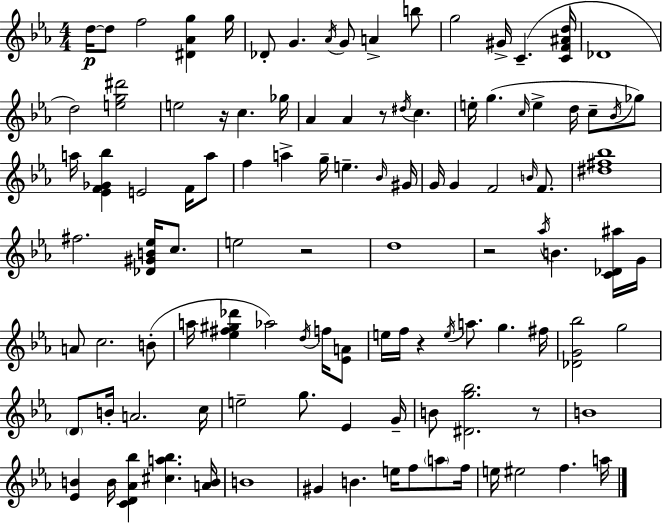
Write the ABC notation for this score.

X:1
T:
M:4/4
L:1/8
K:Cm
!p!d/2- d f4 [^DAg]2 g/2 | ._D G3 {/A/2} G !accent!=A2 =b | g4 !accent!^G/2 (!tenuto!C3 [CF^Ad]/2 | _D8 |
d4) [=eg^d']4 | =e4 z/2 c3 _g/2 | A2 A2 z {/^d/2} c3 | .=e/2 (g3 {c/2} !accent!=e2 d/2 !tenuto!c {/B/2} _g) |
=a/2 [EF_Gb]2 =E4 F/2 =a | f2 !accent!=a2 !tenuto!g/2 !tenuto!=e3 {B/2} ^G/2 | G/2 G2 F4 {=B/2} F3/2 | [^d^fb]8 |
^f6 [_D^G=Be]/2 c3/2 | =e4 z4 | d8 | z4 {/a/2} =B3 [C_D^a]/2 G/2 |
=A c6 (.=B | =a/2 [e^f^g_d']2 _a4) {/=d/2} =f/2 [E=A] | =e/2 f/2 z2 {/=e/2} =a3/2 g3 ^f/2 | [_DGb]4 g4 |
D .=B/2 =A6 c/2 | !tenuto!=e4 g3/2 _E2 !tenuto!G/2 | =B [^Dg_b]6 z | =B8 |
[E=B]2 =B/2 [CDA_b]2 [^c=a_b]3 [=A=B]/2 | =B8 | ^G2 =B3 =e/2 f =a f/2 | =e/2 ^e4 f3 =a/2 |]